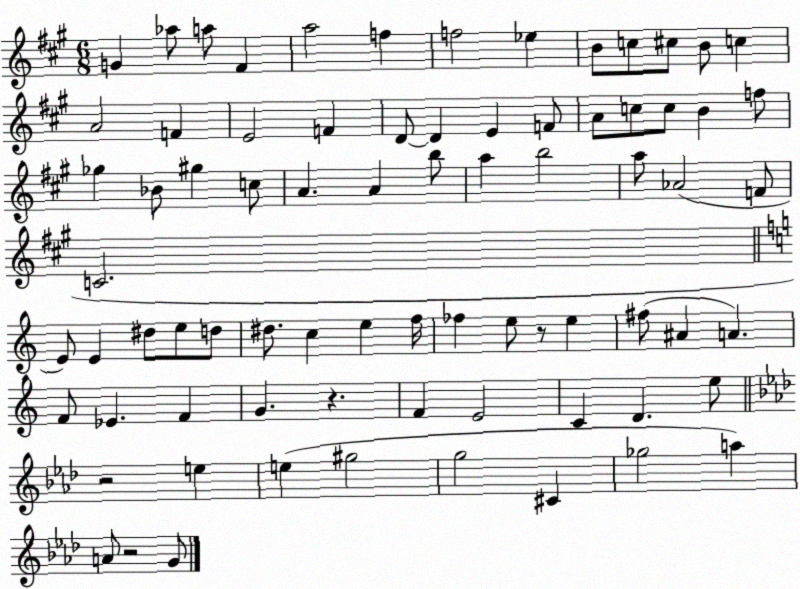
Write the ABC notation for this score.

X:1
T:
M:6/8
L:1/8
K:A
=G2 _a =a F2 | a4 =f2 | =f4 _e2 | B =c ^c B =c2 |
A4 =F2 | E4 =F2 | D- D2 E2 =F | A =c =c B2 =f |
_g2 _B ^g2 =c | A3 A2 b | a2 b4 | a (_A4 =F |
=C6 ||
K:Am
E) E2 ^d e =d | ^d3/2 c2 e2 f/2 | _f2 e z e2 | (^f ^A2 =A3) |
F _E3 F2 | G3 z3 | F2 E4 | C2 D3 e ||
K:Ab
z4 =e2 | (=e2 ^g4 | g4 ^C2 | _g4 =a2) |
=A z4 G |]